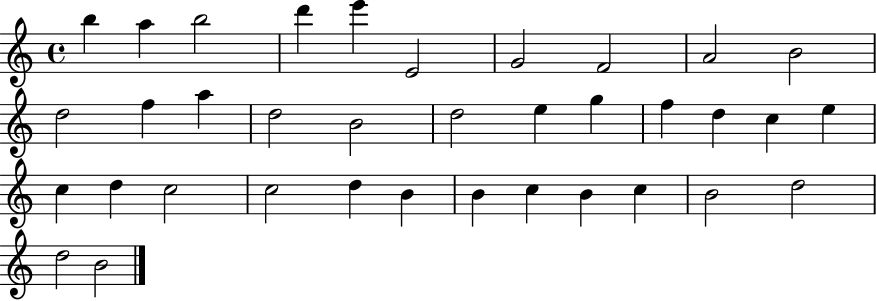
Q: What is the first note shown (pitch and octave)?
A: B5